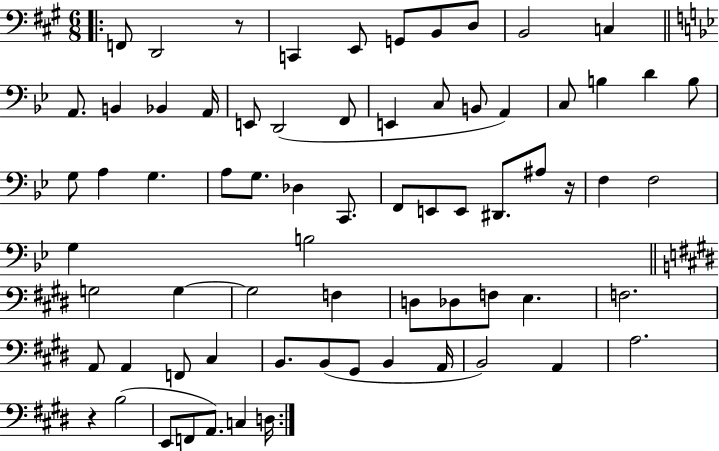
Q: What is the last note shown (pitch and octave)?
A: D3